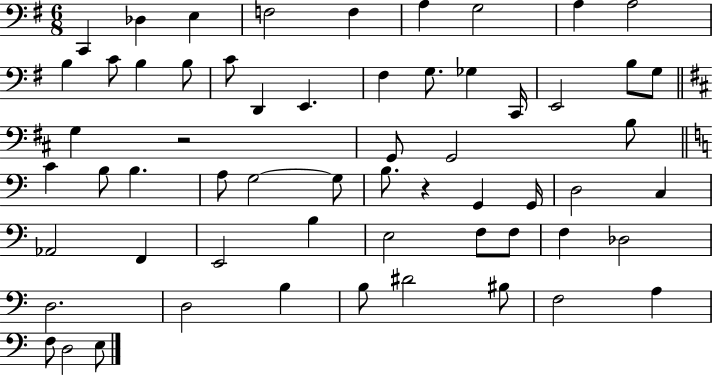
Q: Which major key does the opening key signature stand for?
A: G major